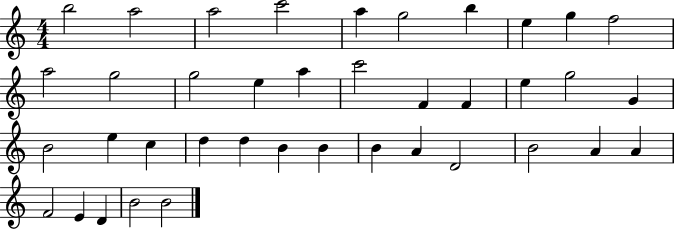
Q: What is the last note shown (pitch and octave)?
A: B4